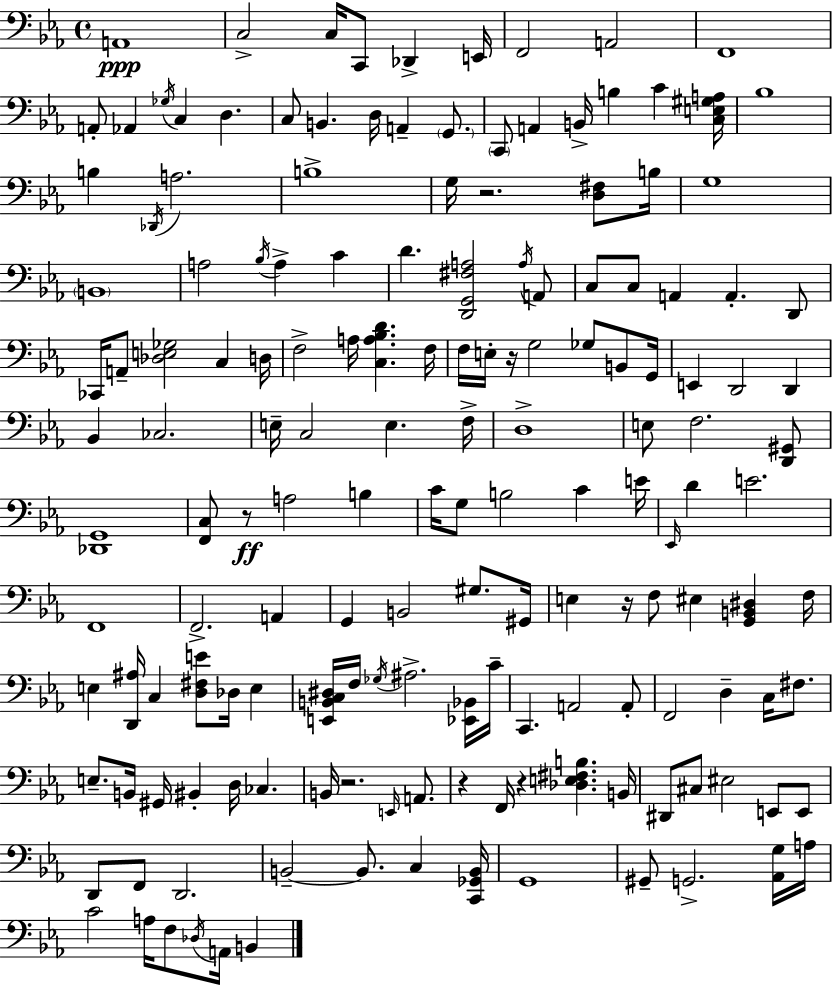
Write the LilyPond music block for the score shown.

{
  \clef bass
  \time 4/4
  \defaultTimeSignature
  \key ees \major
  a,1\ppp | c2-> c16 c,8 des,4-> e,16 | f,2 a,2 | f,1 | \break a,8-. aes,4 \acciaccatura { ges16 } c4 d4. | c8 b,4. d16 a,4-- \parenthesize g,8. | \parenthesize c,8 a,4 b,16-> b4 c'4 <c e gis a>16 | bes1 | \break b4 \acciaccatura { des,16 } a2. | b1-> | g16 r2. <d fis>8 b16 | g1 | \break \parenthesize b,1 | a2 \acciaccatura { bes16 } a4-> c'4 | d'4. <d, g, fis a>2 \acciaccatura { a16 } a,8 | c8 c8 a,4 a,4.-. d,8 | \break ces,16 a,8-- <des e ges>2 c4 d16 | f2-> a16 <c a bes d'>4. f16 | f16 e16-. r16 g2 ges8 b,8 g,16 | e,4 d,2 d,4 | \break bes,4 ces2. | e16-- c2 e4. f16-> | d1-> | e8 f2. <d, gis,>8 | \break <des, g,>1 | <f, c>8 r8\ff a2 b4 | c'16 g8 b2 c'4 e'16 | \grace { ees,16 } d'4 e'2. | \break f,1 | f,2.-> a,4 | g,4 b,2 gis8. gis,16 | e4 r16 f8 eis4 <g, b, dis>4 f16 | \break e4 <d, ais>16 c4 <d fis e'>8 des16 e4 | <e, b, c dis>16 f16 \acciaccatura { ges16 } ais2.-> <ees, bes,>16 c'16-- | c,4. a,2 a,8-. | f,2 d4-- c16 fis8. | \break e8.-- b,16 gis,16 bis,4-. d16 ces4. | b,16 r2. \grace { e,16 } a,8. | r4 f,16 r4 <des e fis b>4. b,16 | dis,8 cis8 eis2 e,8 e,8 | \break d,8 f,8 d,2. | b,2--~ b,8. c4 <c, ges, b,>16 | g,1 | gis,8-- g,2.-> <aes, g>16 a16 | \break c'2 a16 f8 \acciaccatura { des16 } a,16 b,4 | \bar "|."
}